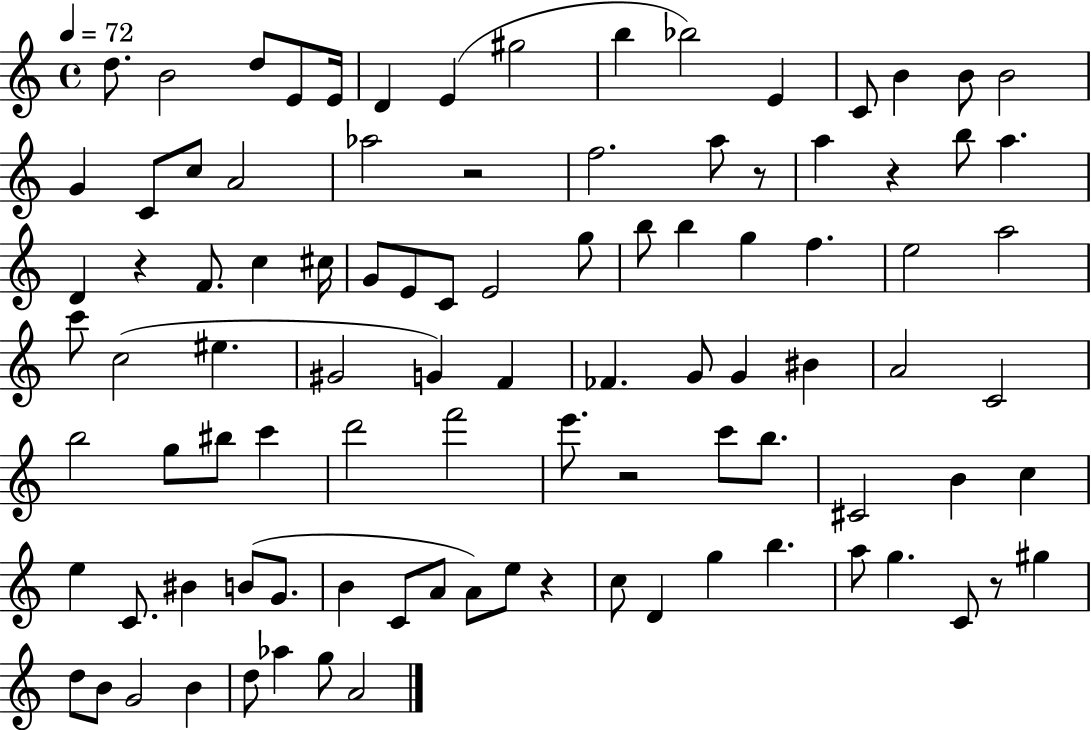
{
  \clef treble
  \time 4/4
  \defaultTimeSignature
  \key c \major
  \tempo 4 = 72
  d''8. b'2 d''8 e'8 e'16 | d'4 e'4( gis''2 | b''4 bes''2) e'4 | c'8 b'4 b'8 b'2 | \break g'4 c'8 c''8 a'2 | aes''2 r2 | f''2. a''8 r8 | a''4 r4 b''8 a''4. | \break d'4 r4 f'8. c''4 cis''16 | g'8 e'8 c'8 e'2 g''8 | b''8 b''4 g''4 f''4. | e''2 a''2 | \break c'''8 c''2( eis''4. | gis'2 g'4) f'4 | fes'4. g'8 g'4 bis'4 | a'2 c'2 | \break b''2 g''8 bis''8 c'''4 | d'''2 f'''2 | e'''8. r2 c'''8 b''8. | cis'2 b'4 c''4 | \break e''4 c'8. bis'4 b'8( g'8. | b'4 c'8 a'8 a'8) e''8 r4 | c''8 d'4 g''4 b''4. | a''8 g''4. c'8 r8 gis''4 | \break d''8 b'8 g'2 b'4 | d''8 aes''4 g''8 a'2 | \bar "|."
}